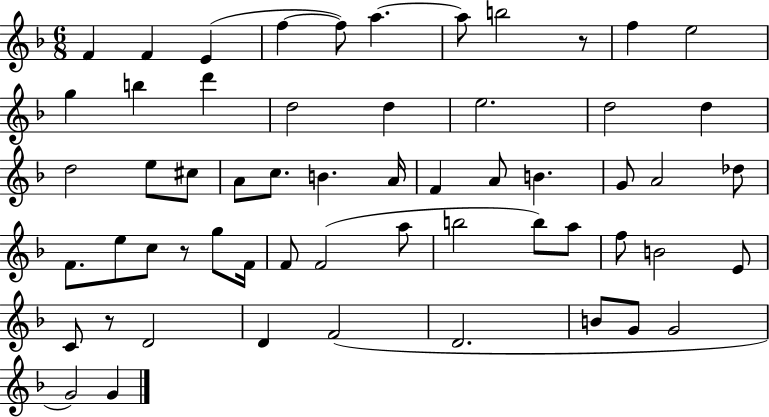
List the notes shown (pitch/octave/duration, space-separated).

F4/q F4/q E4/q F5/q F5/e A5/q. A5/e B5/h R/e F5/q E5/h G5/q B5/q D6/q D5/h D5/q E5/h. D5/h D5/q D5/h E5/e C#5/e A4/e C5/e. B4/q. A4/s F4/q A4/e B4/q. G4/e A4/h Db5/e F4/e. E5/e C5/e R/e G5/e F4/s F4/e F4/h A5/e B5/h B5/e A5/e F5/e B4/h E4/e C4/e R/e D4/h D4/q F4/h D4/h. B4/e G4/e G4/h G4/h G4/q